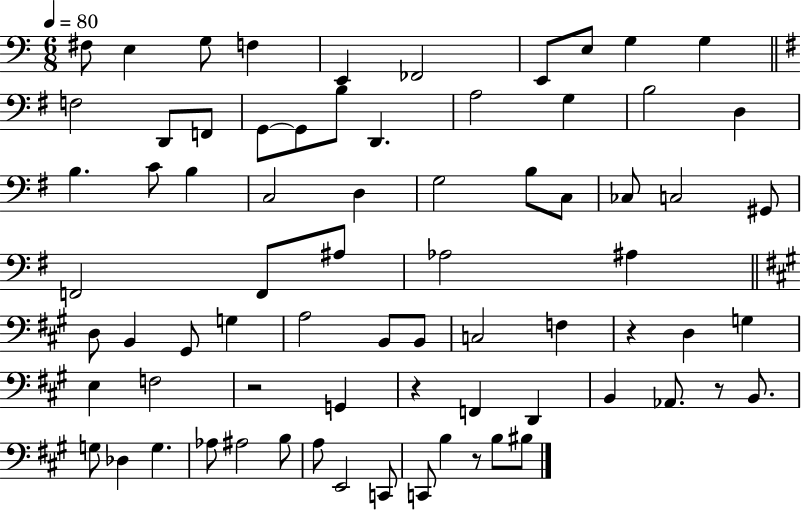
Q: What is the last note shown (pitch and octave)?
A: B#3